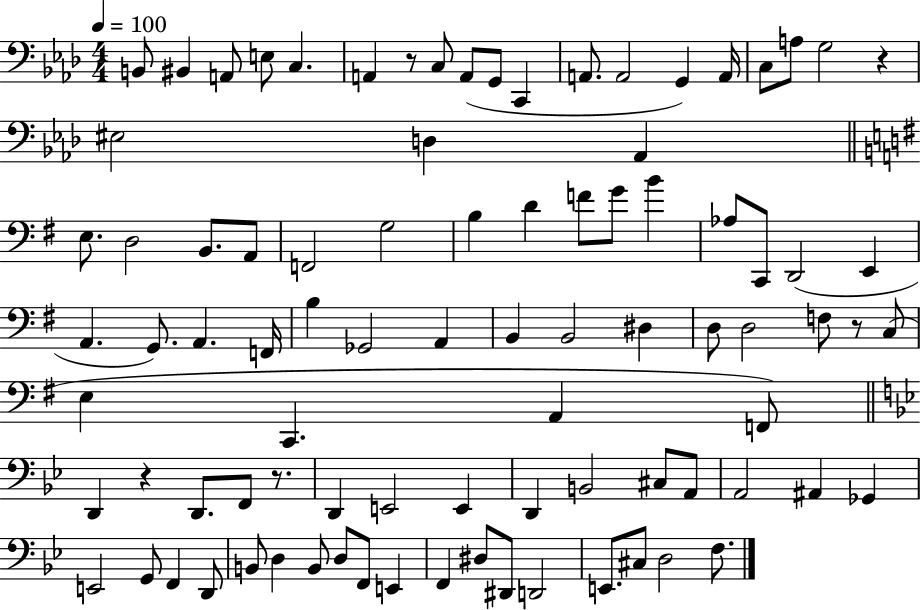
X:1
T:
M:4/4
L:1/8
Q:1/4=100
K:Ab clef=bass
=B,, ^B,,2 =A,, =E, C,3 | =A,,2 z C, (=A,, G,, C,,2 | =A,,3/2 =A,,4 G,,2) =A,,/2 | C, =A, G,4 z2 |
^E,4 =D,2 A,,2 ||
K:G clef=bass
E,3/2 D,4 B,,3/2 A,, | =F,,4 G,4 | B,2 D2 =F G B2 | _A, C,, (D,,4 E,,2 |
A,,3 G,,3/2) A,,3 =F,,/2 | B,2 _G,,4 A,,2 | B,,2 B,,4 ^D,2 | D, D,4 =F, z (C, |
E,2 C,,3 A,,2 =F,,) ||
K:Gm clef=bass
D,,2 z2 D,,3/2 F,, z3/2 | D,,2 =E,,4 =E,,2 | D,,2 =B,,4 ^C, A,, | A,,4 ^A,,2 _G,,2 |
=E,,4 G,, F,,2 D,, | =B,, D,2 =B,, D, F,, =E,,2 | F,,2 ^D, ^D,, =D,,4 | =E,,3/2 ^C, D,4 F,3/2 |]